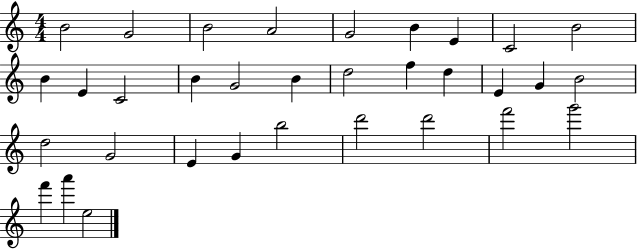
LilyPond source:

{
  \clef treble
  \numericTimeSignature
  \time 4/4
  \key c \major
  b'2 g'2 | b'2 a'2 | g'2 b'4 e'4 | c'2 b'2 | \break b'4 e'4 c'2 | b'4 g'2 b'4 | d''2 f''4 d''4 | e'4 g'4 b'2 | \break d''2 g'2 | e'4 g'4 b''2 | d'''2 d'''2 | f'''2 g'''2 | \break f'''4 a'''4 e''2 | \bar "|."
}